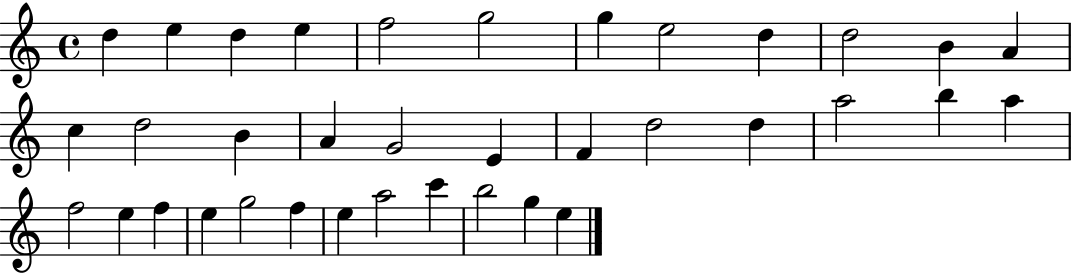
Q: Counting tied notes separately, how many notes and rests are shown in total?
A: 36